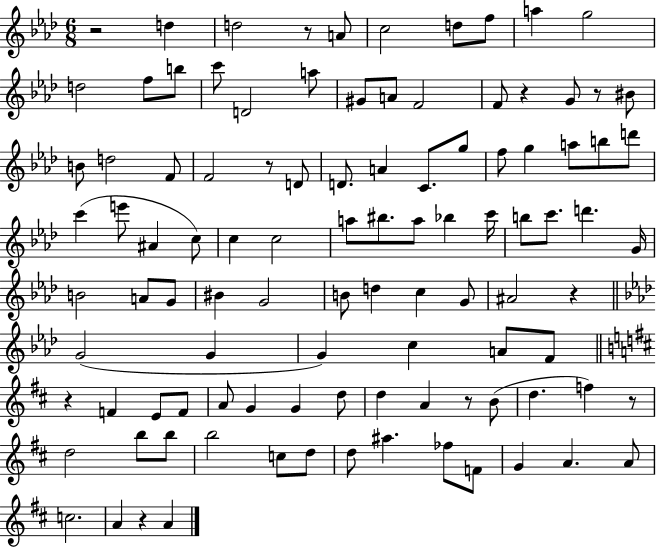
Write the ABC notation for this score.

X:1
T:
M:6/8
L:1/8
K:Ab
z4 =d2 | =d4 z =A | c4 =d f | =a2 g4 |
=d4 f =b | c' =D4 =a | ^G =A F4 | F z2 G z ^B |
=B =d4 F | F4 z =D | =D3/2 =A2 C3/2 g | f g2 =a =b =d' |
(c'2 =e' ^A2 c) | c2 c4 | =a ^b3/2 =a _b2 c'/2 | =b c'3/2 =d'3 G/2 |
=B4 =A G | ^B2 G4 | =B =d2 c2 G | ^A4 z2 ||
K:Ab
(G4 G2 | G2) c2 =A F ||
K:D
z2 =F2 E =F | A G2 G2 d | d2 A2 z (B | d3 =f2) z |
d4 b b | b4 =c d | d ^a3 _f =F | G2 A3 A |
=c6 | A2 z2 A2 |]